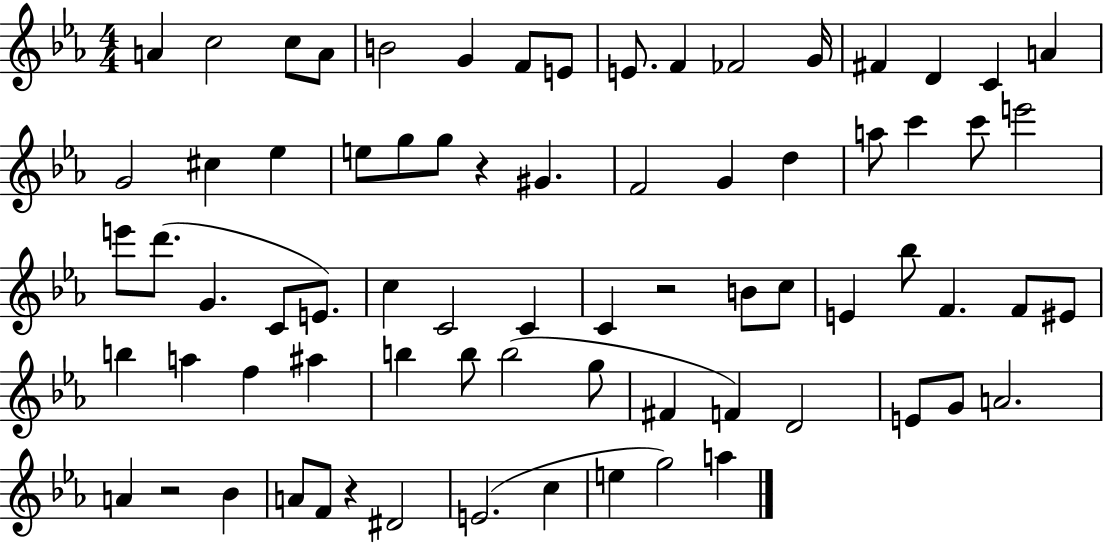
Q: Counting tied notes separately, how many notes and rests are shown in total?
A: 74